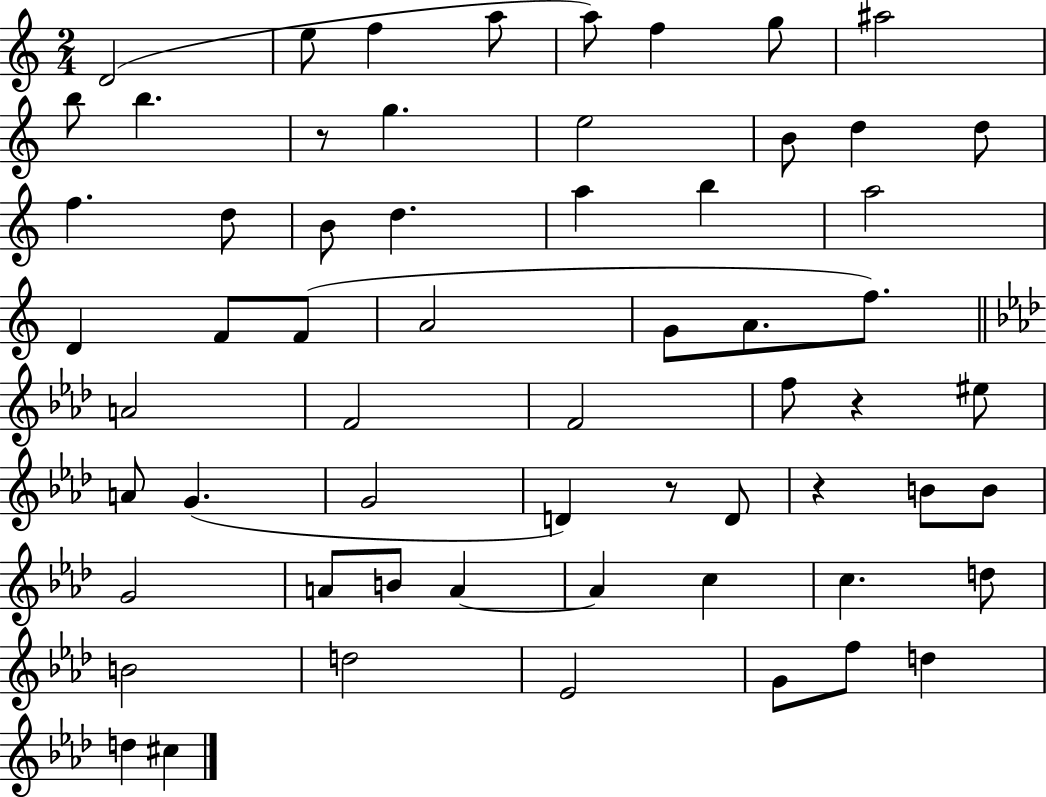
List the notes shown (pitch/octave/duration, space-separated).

D4/h E5/e F5/q A5/e A5/e F5/q G5/e A#5/h B5/e B5/q. R/e G5/q. E5/h B4/e D5/q D5/e F5/q. D5/e B4/e D5/q. A5/q B5/q A5/h D4/q F4/e F4/e A4/h G4/e A4/e. F5/e. A4/h F4/h F4/h F5/e R/q E#5/e A4/e G4/q. G4/h D4/q R/e D4/e R/q B4/e B4/e G4/h A4/e B4/e A4/q A4/q C5/q C5/q. D5/e B4/h D5/h Eb4/h G4/e F5/e D5/q D5/q C#5/q